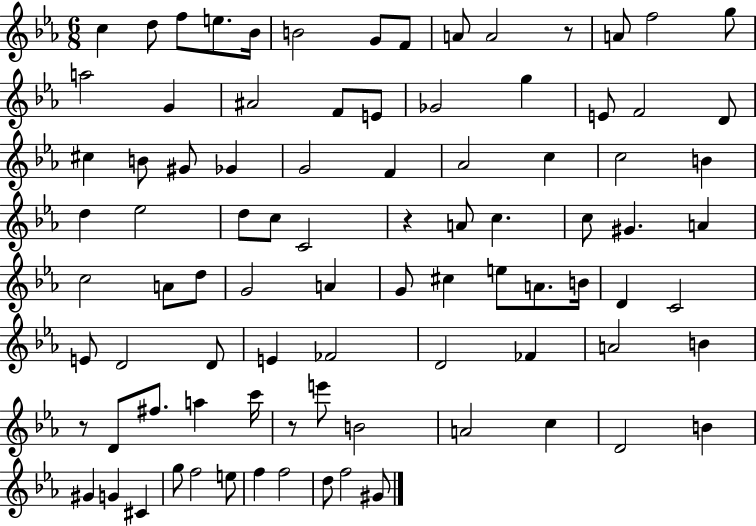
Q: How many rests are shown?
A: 4